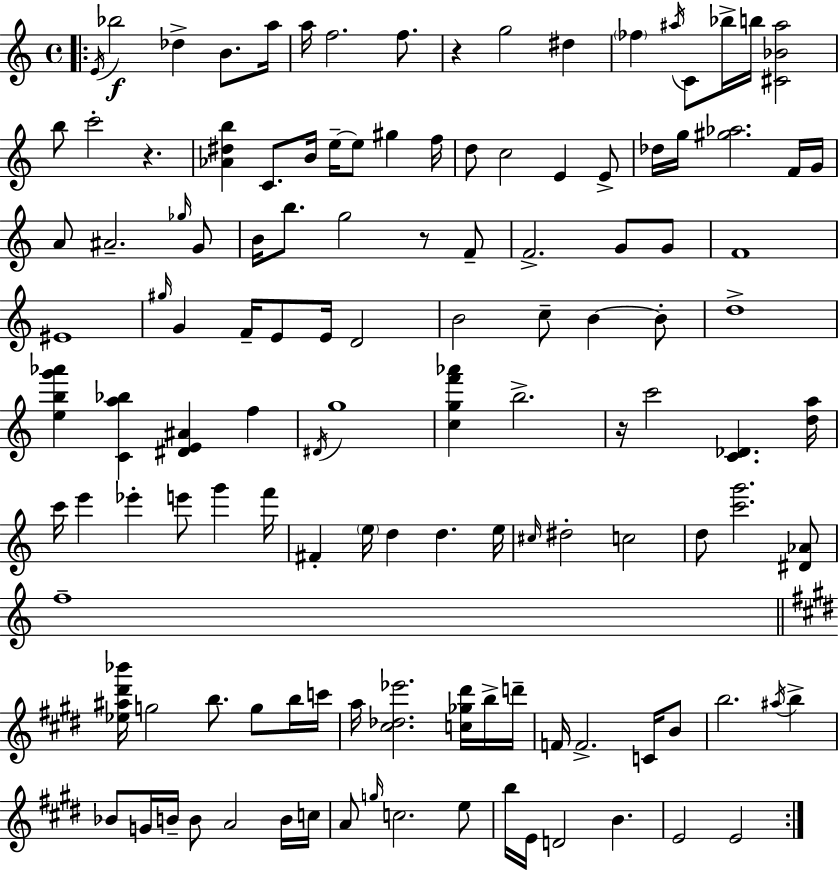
{
  \clef treble
  \time 4/4
  \defaultTimeSignature
  \key c \major
  \repeat volta 2 { \bar ".|:" \acciaccatura { e'16 }\f bes''2 des''4-> b'8. a''16 | a''16 f''2. f''8. | r4 g''2 dis''4 | \parenthesize fes''4 \acciaccatura { ais''16 } c'8 bes''16-> b''16 <cis' bes' ais''>2 | \break b''8 c'''2-. r4. | <aes' dis'' b''>4 c'8. b'16 e''16--~ e''8 gis''4 f''16 | d''8 c''2 e'4 e'8-> | des''16 g''16 <gis'' aes''>2. f'16 g'16 | \break a'8 ais'2.-- \grace { ges''16 } g'8 | b'16 b''8. g''2 r8 f'8-- | f'2.-> g'8 g'8 | f'1 | \break eis'1 | \grace { gis''16 } g'4 f'16-- e'8 e'16 d'2 | b'2 c''8-- b'4~ b'8-. | d''1-> | \break <e'' b'' g''' aes'''>4 <c' a'' bes''>4 <dis' e' ais'>4 f''4 | \acciaccatura { dis'16 } g''1 | <c'' g'' f''' aes'''>4 b''2.-> | r16 c'''2 <c' des'>4. <d'' a''>16 | \break c'''16 e'''4 ees'''4-. e'''8 g'''4 f'''16 | fis'4-. \parenthesize e''16 d''4 d''4. e''16 | \grace { cis''16 } dis''2-. c''2 | d''8 <c''' g'''>2. <dis' aes'>8 | \break f''1-- | \bar "||" \break \key e \major <ees'' ais'' dis''' bes'''>16 g''2 b''8. g''8 b''16 c'''16 | a''16 <cis'' des'' ees'''>2. <c'' ges'' dis'''>16 b''16-> d'''16-- | f'16 f'2.-> c'16 b'8 | b''2. \acciaccatura { ais''16 } b''4-> | \break bes'8 g'16 b'16-- b'8 a'2 b'16 c''16 | a'8 \grace { g''16 } c''2. e''8 | b''16 e'16 d'2 b'4. | e'2 e'2 | \break }
}